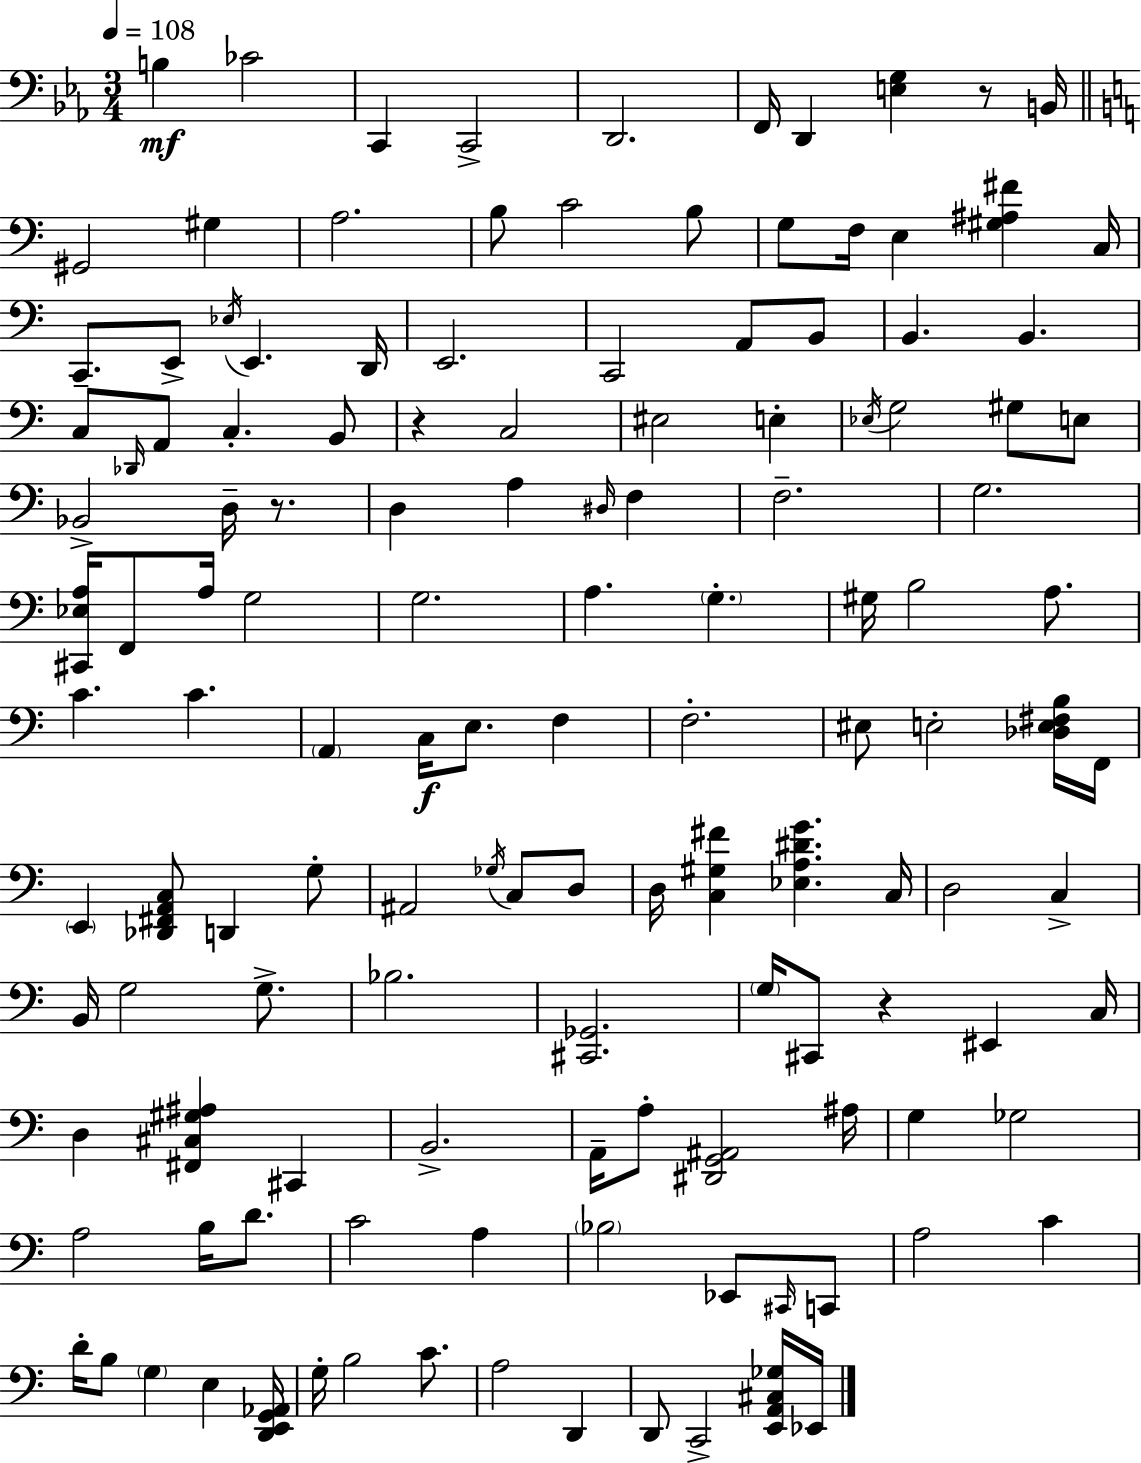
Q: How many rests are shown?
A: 4